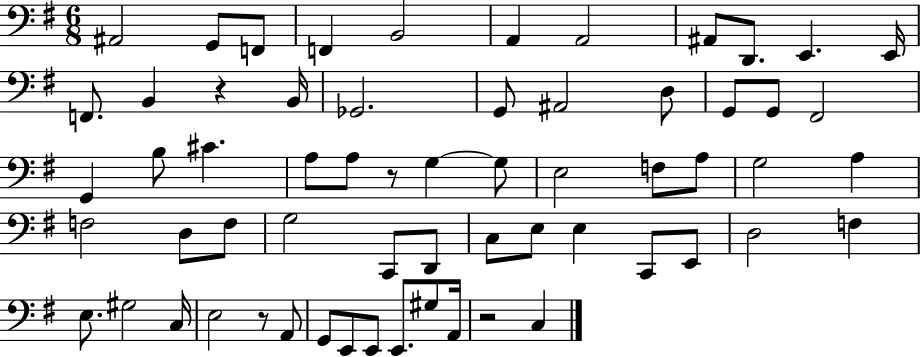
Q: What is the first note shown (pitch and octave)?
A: A#2